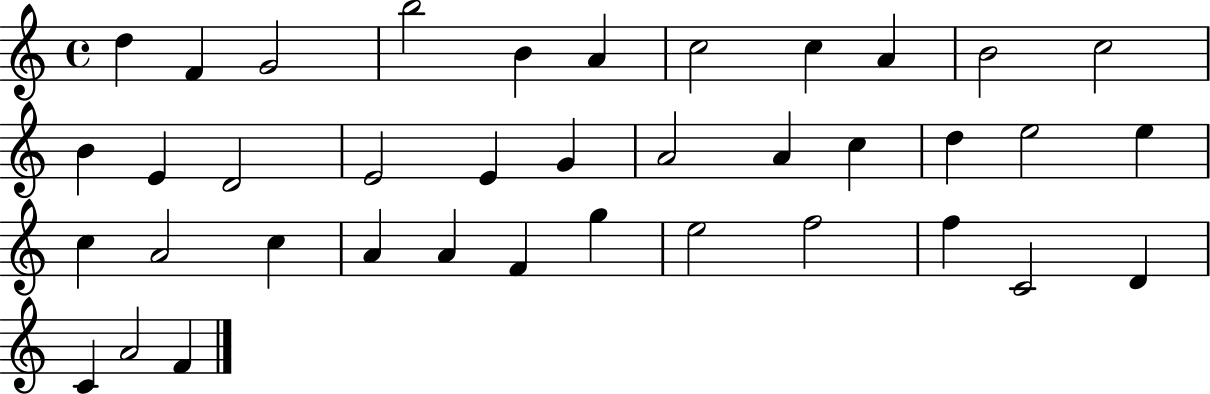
D5/q F4/q G4/h B5/h B4/q A4/q C5/h C5/q A4/q B4/h C5/h B4/q E4/q D4/h E4/h E4/q G4/q A4/h A4/q C5/q D5/q E5/h E5/q C5/q A4/h C5/q A4/q A4/q F4/q G5/q E5/h F5/h F5/q C4/h D4/q C4/q A4/h F4/q